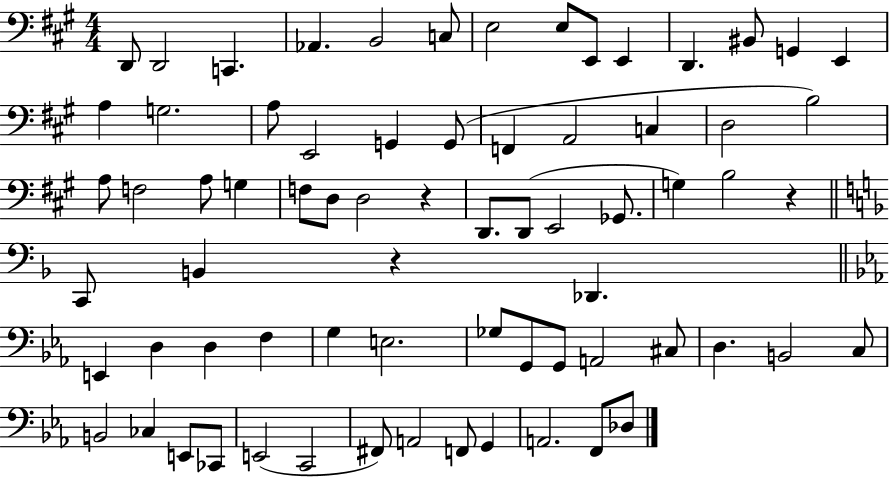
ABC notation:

X:1
T:
M:4/4
L:1/8
K:A clef=bass
D,, D,,4 =C,,3 | _A,,3 B,,4 =C, | E,4 E, E,, E,,2 | D,,3 ^B,, =G,,2 E,,2 |
A,2 =G,6 | A, E,,4 =G,,2 (=G,, | =F,,2 A,,4 =C,2 | D,4 B,4) |
A, =F,4 A, =G,2 | =F, D, D,4 z2 | D,,3/2 (D,, E,,4 _G,,3/2 | =G,2) B,4 z2 ||
K:F clef=bass
C,, =B,,2 z2 _D,,3 ||
K:Eb clef=bass
=E,,2 D,2 D,2 F,2 | G,2 =E,6 | _G, =G,, =G,, =A,,4 ^C, | D,3 =B,,4 C, |
=B,,4 _C,2 =E,, _C,, | (=E,,4 C,,4 | ^F,,) =A,,4 =F,, G,,2 | =A,,6 F,, _D, |]